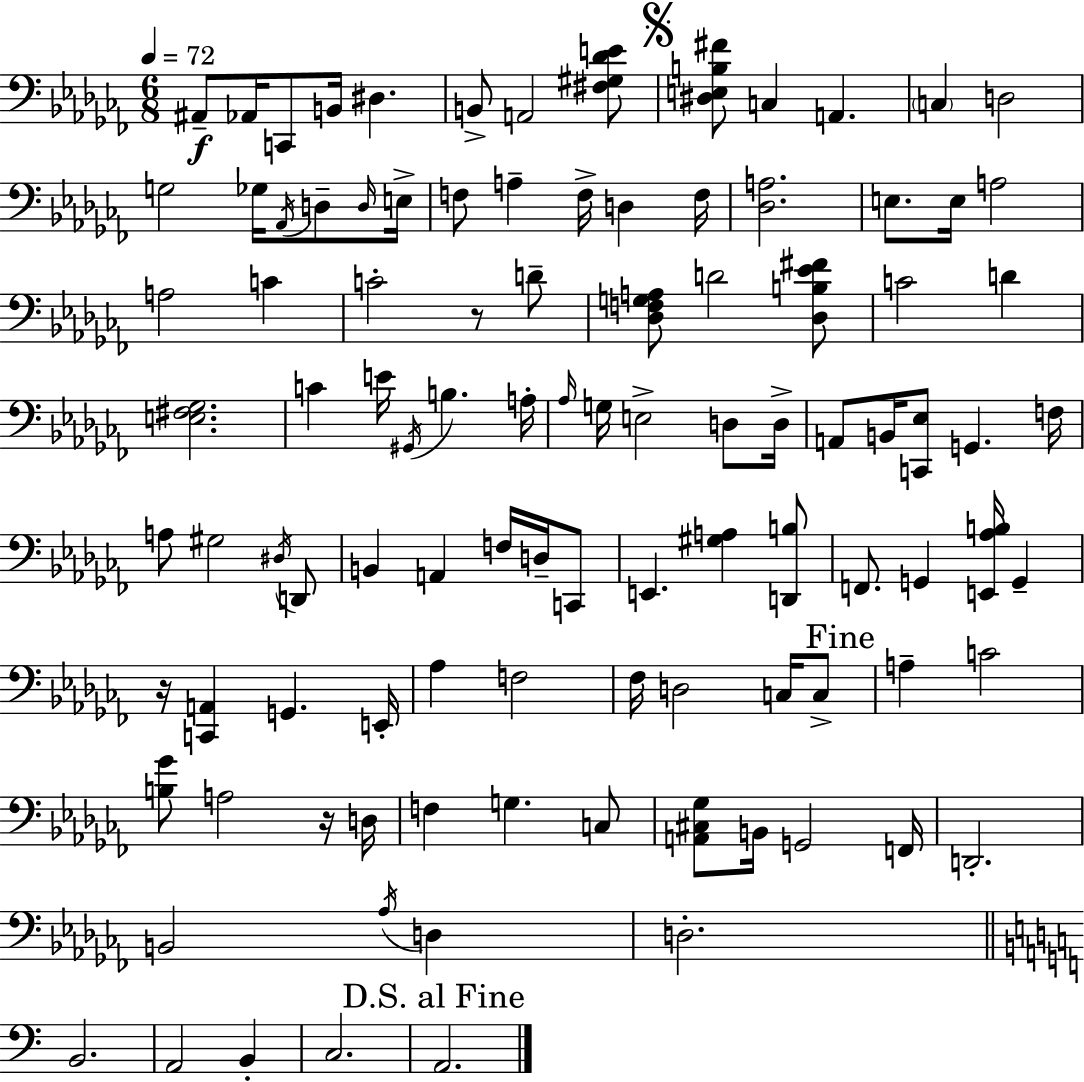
A#2/e Ab2/s C2/e B2/s D#3/q. B2/e A2/h [F#3,G#3,Db4,E4]/e [D#3,E3,B3,F#4]/e C3/q A2/q. C3/q D3/h G3/h Gb3/s {Ab2/s} D3/e {D3/s} E3/s F3/e A3/q F3/s D3/q F3/s [Db3,A3]/h. E3/e. E3/s A3/h A3/h C4/q C4/h R/e D4/e [Db3,F3,G3,A3]/e D4/h [Db3,B3,Eb4,F#4]/e C4/h D4/q [E3,F#3,Gb3]/h. C4/q E4/s {G#2/s} B3/q. A3/s {Ab3/s} G3/s E3/h D3/e D3/s A2/e B2/s [C2,Eb3]/e G2/q. F3/s A3/e G#3/h {D#3/s} D2/e B2/q A2/q F3/s D3/s C2/e E2/q. [G#3,A3]/q [D2,B3]/e F2/e. G2/q [E2,Ab3,B3]/s G2/q R/s [C2,A2]/q G2/q. E2/s Ab3/q F3/h Fb3/s D3/h C3/s C3/e A3/q C4/h [B3,Gb4]/e A3/h R/s D3/s F3/q G3/q. C3/e [A2,C#3,Gb3]/e B2/s G2/h F2/s D2/h. B2/h {Ab3/s} D3/q D3/h. B2/h. A2/h B2/q C3/h. A2/h.